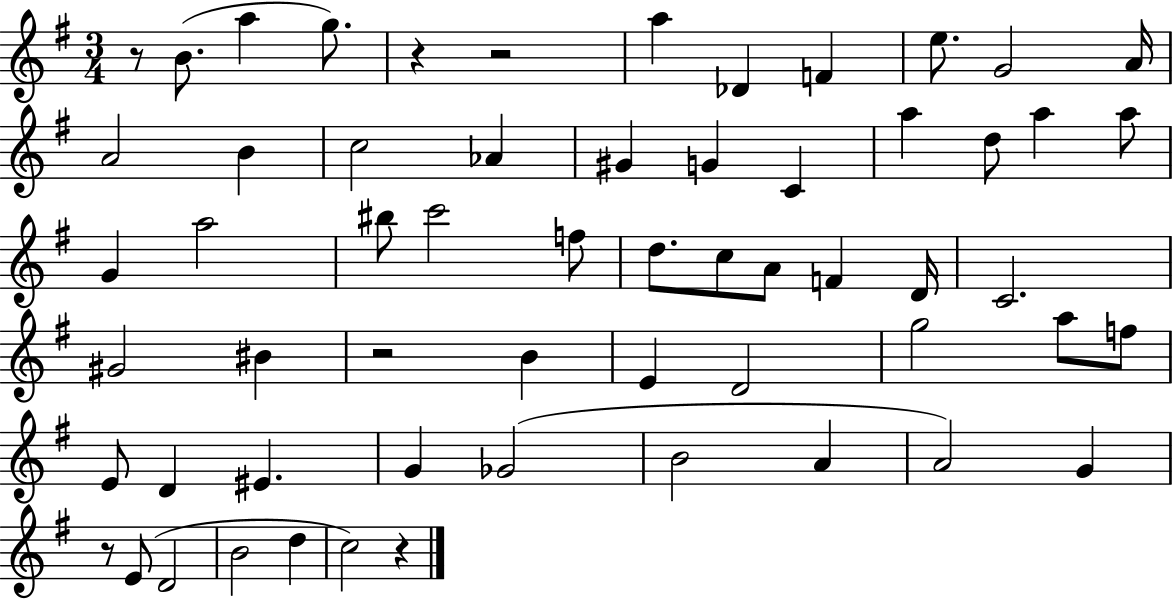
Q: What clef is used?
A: treble